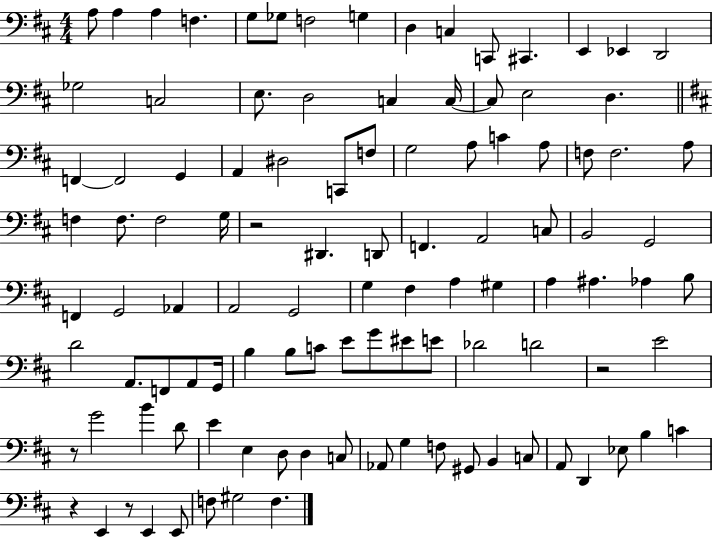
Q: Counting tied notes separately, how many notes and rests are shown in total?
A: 107